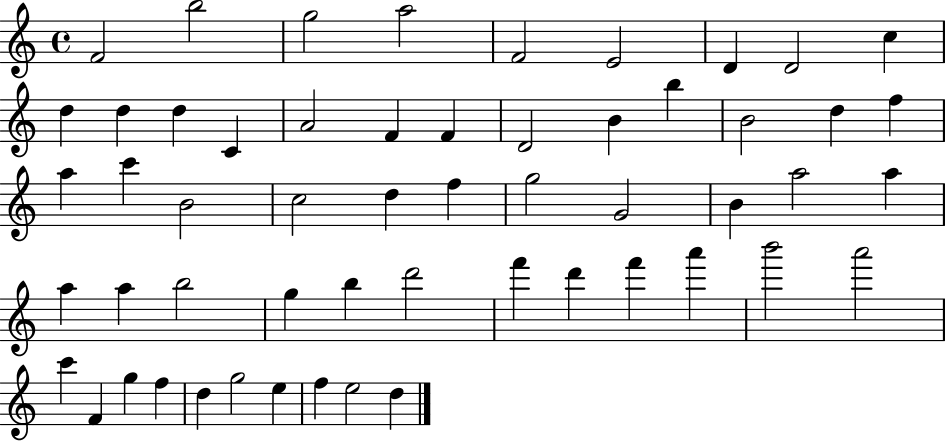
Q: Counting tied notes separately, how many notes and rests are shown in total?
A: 55